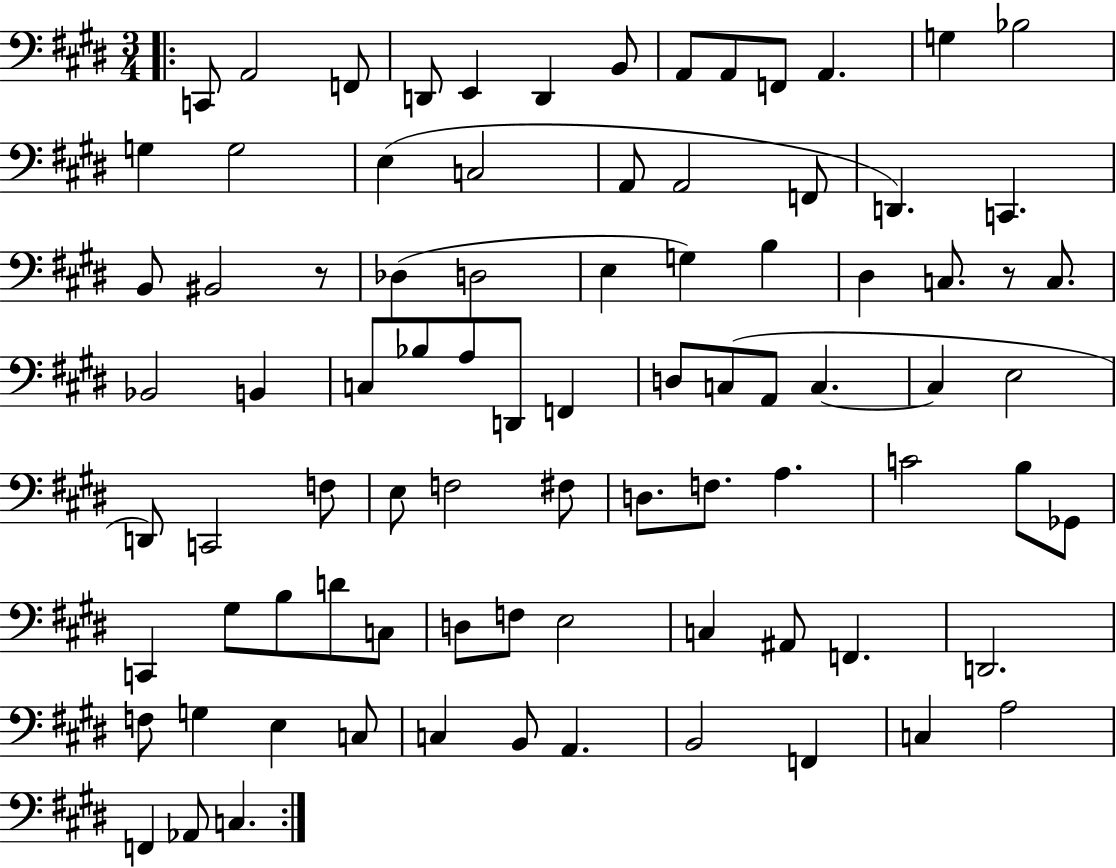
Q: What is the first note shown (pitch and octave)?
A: C2